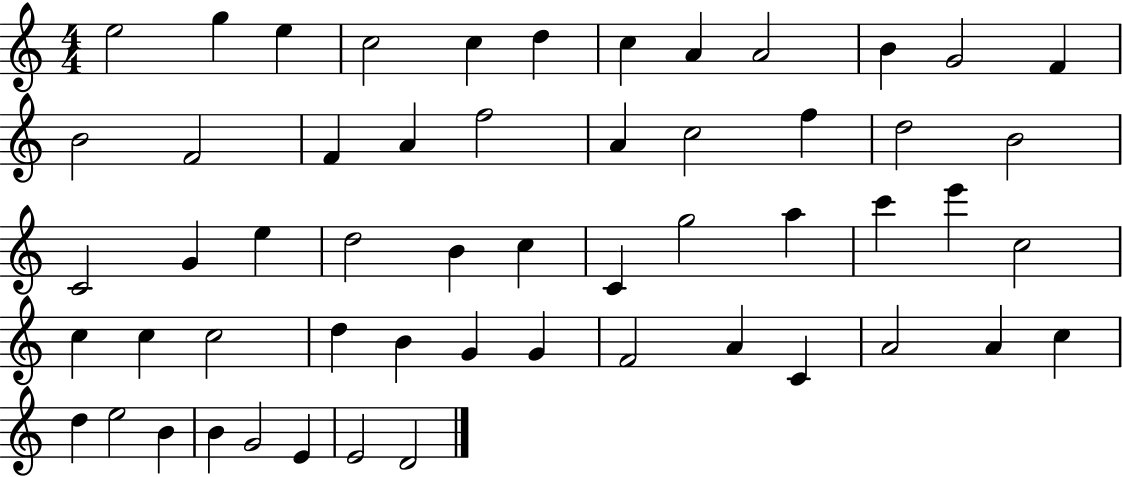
E5/h G5/q E5/q C5/h C5/q D5/q C5/q A4/q A4/h B4/q G4/h F4/q B4/h F4/h F4/q A4/q F5/h A4/q C5/h F5/q D5/h B4/h C4/h G4/q E5/q D5/h B4/q C5/q C4/q G5/h A5/q C6/q E6/q C5/h C5/q C5/q C5/h D5/q B4/q G4/q G4/q F4/h A4/q C4/q A4/h A4/q C5/q D5/q E5/h B4/q B4/q G4/h E4/q E4/h D4/h